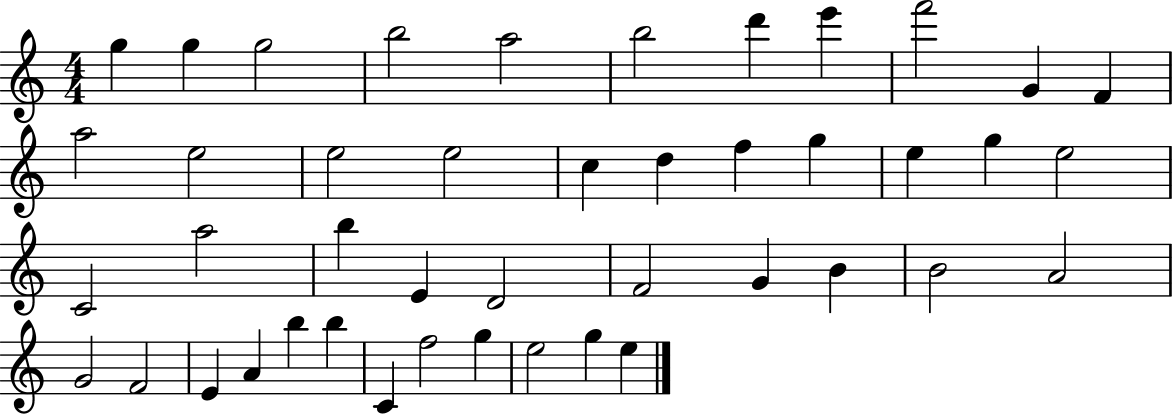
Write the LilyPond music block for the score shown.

{
  \clef treble
  \numericTimeSignature
  \time 4/4
  \key c \major
  g''4 g''4 g''2 | b''2 a''2 | b''2 d'''4 e'''4 | f'''2 g'4 f'4 | \break a''2 e''2 | e''2 e''2 | c''4 d''4 f''4 g''4 | e''4 g''4 e''2 | \break c'2 a''2 | b''4 e'4 d'2 | f'2 g'4 b'4 | b'2 a'2 | \break g'2 f'2 | e'4 a'4 b''4 b''4 | c'4 f''2 g''4 | e''2 g''4 e''4 | \break \bar "|."
}